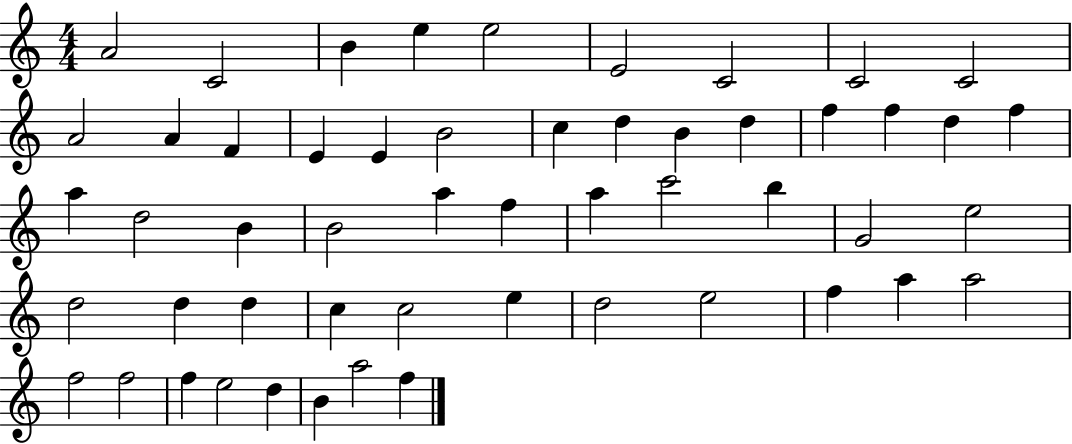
A4/h C4/h B4/q E5/q E5/h E4/h C4/h C4/h C4/h A4/h A4/q F4/q E4/q E4/q B4/h C5/q D5/q B4/q D5/q F5/q F5/q D5/q F5/q A5/q D5/h B4/q B4/h A5/q F5/q A5/q C6/h B5/q G4/h E5/h D5/h D5/q D5/q C5/q C5/h E5/q D5/h E5/h F5/q A5/q A5/h F5/h F5/h F5/q E5/h D5/q B4/q A5/h F5/q